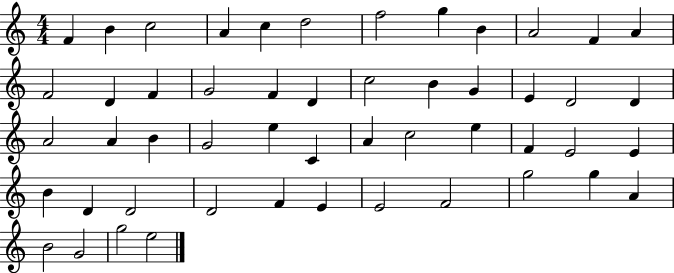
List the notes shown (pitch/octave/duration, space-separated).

F4/q B4/q C5/h A4/q C5/q D5/h F5/h G5/q B4/q A4/h F4/q A4/q F4/h D4/q F4/q G4/h F4/q D4/q C5/h B4/q G4/q E4/q D4/h D4/q A4/h A4/q B4/q G4/h E5/q C4/q A4/q C5/h E5/q F4/q E4/h E4/q B4/q D4/q D4/h D4/h F4/q E4/q E4/h F4/h G5/h G5/q A4/q B4/h G4/h G5/h E5/h